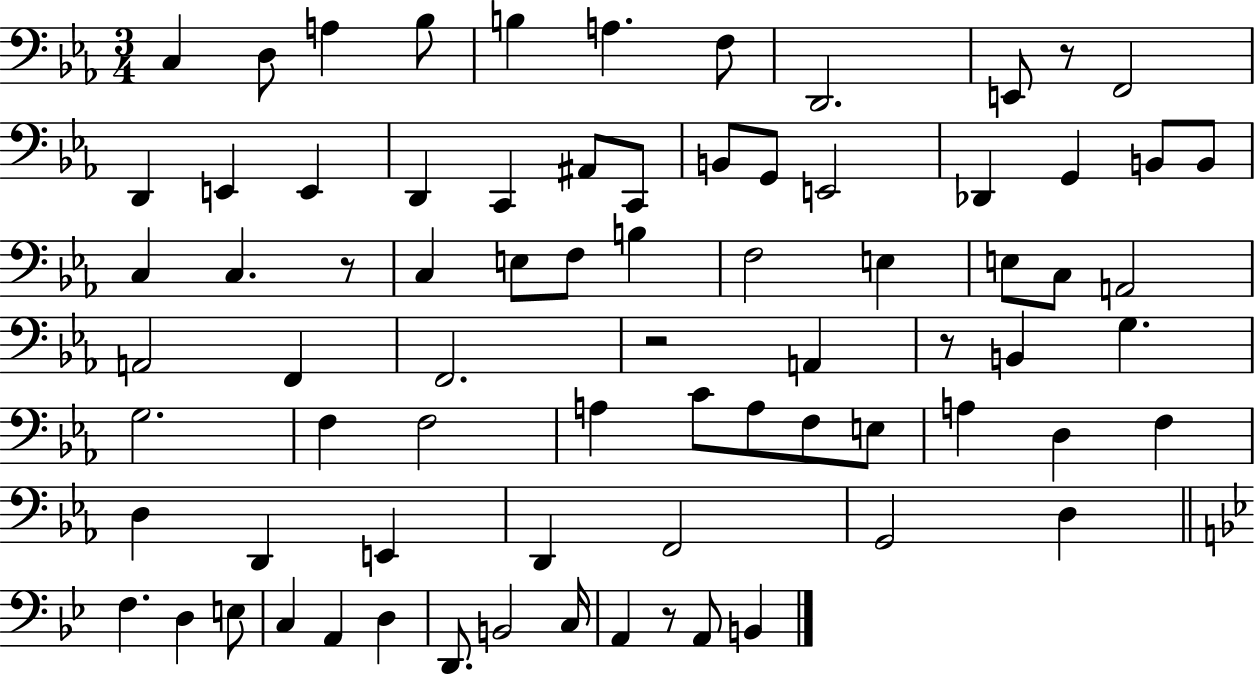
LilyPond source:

{
  \clef bass
  \numericTimeSignature
  \time 3/4
  \key ees \major
  c4 d8 a4 bes8 | b4 a4. f8 | d,2. | e,8 r8 f,2 | \break d,4 e,4 e,4 | d,4 c,4 ais,8 c,8 | b,8 g,8 e,2 | des,4 g,4 b,8 b,8 | \break c4 c4. r8 | c4 e8 f8 b4 | f2 e4 | e8 c8 a,2 | \break a,2 f,4 | f,2. | r2 a,4 | r8 b,4 g4. | \break g2. | f4 f2 | a4 c'8 a8 f8 e8 | a4 d4 f4 | \break d4 d,4 e,4 | d,4 f,2 | g,2 d4 | \bar "||" \break \key bes \major f4. d4 e8 | c4 a,4 d4 | d,8. b,2 c16 | a,4 r8 a,8 b,4 | \break \bar "|."
}